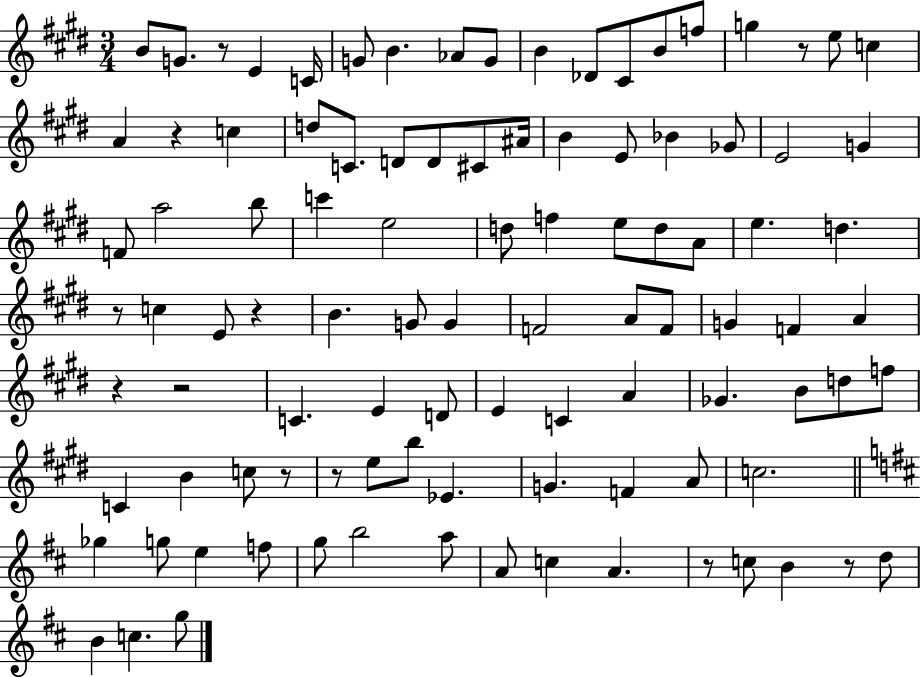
X:1
T:
M:3/4
L:1/8
K:E
B =G3/2 z E2 =C/2 | =G B3 _A =G | B2 _D C B =f | =g2 z e =c2 |
A2 z2 =c2 | =d =C3/2 =D =D ^C ^A/2 | B2 E _B2 _G | E4 =G2 |
=F a4 b | =c'2 e4 | =d =f2 e =d A | e3 =d3 |
z =c2 E z2 | B3 =G =G2 | =F4 A =F | =G2 =F2 A2 |
z2 z4 | =C3 E2 =D | E2 =C2 A2 | _G3 B =d =f |
=C2 B2 =c z | z e b _E3 | =G3 =F2 A | =c6 ||
K:D
_g2 =g e2 =f | g b4 a | A =c2 A3 | z =c B2 z d |
B2 =c3 g |]